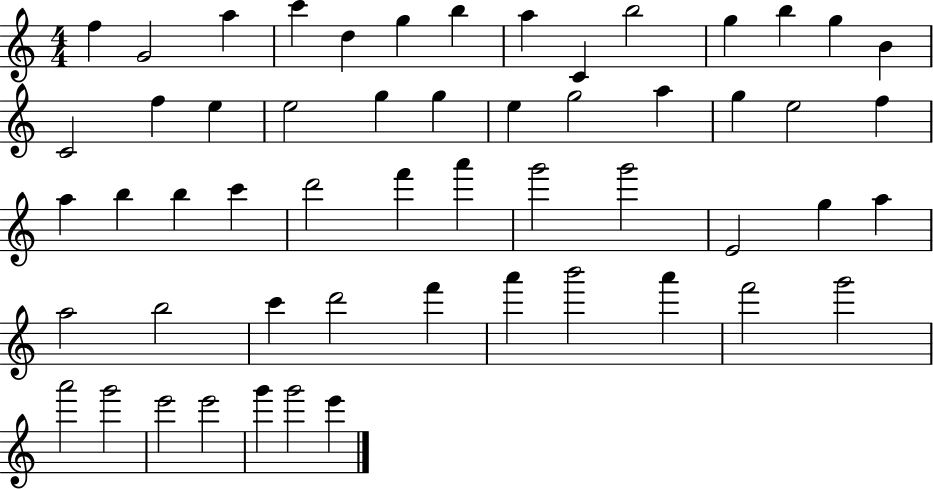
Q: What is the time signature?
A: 4/4